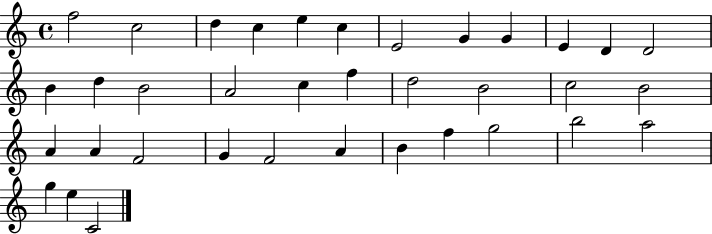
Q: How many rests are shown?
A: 0